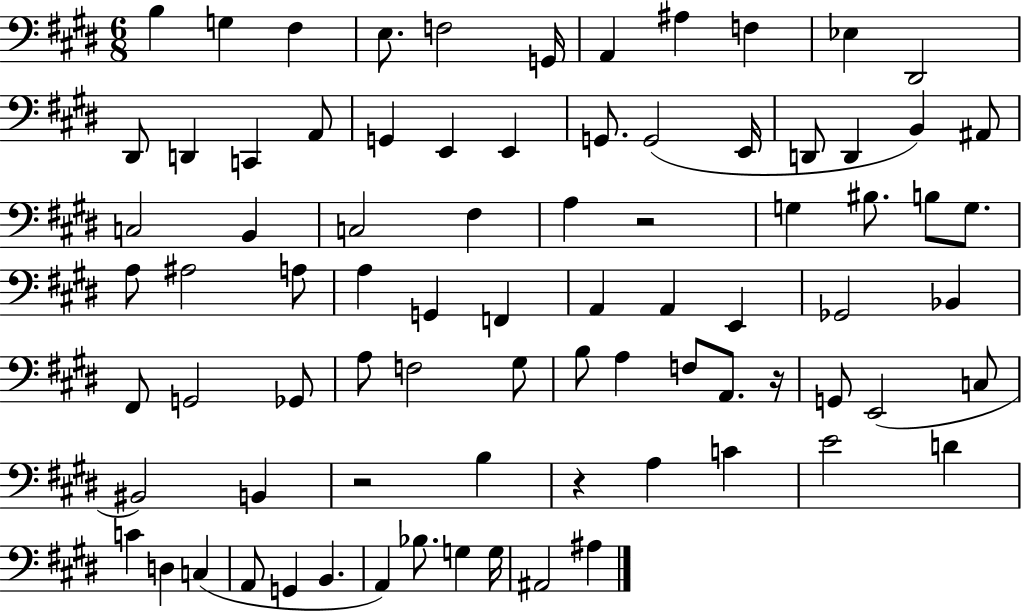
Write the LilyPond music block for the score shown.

{
  \clef bass
  \numericTimeSignature
  \time 6/8
  \key e \major
  b4 g4 fis4 | e8. f2 g,16 | a,4 ais4 f4 | ees4 dis,2 | \break dis,8 d,4 c,4 a,8 | g,4 e,4 e,4 | g,8. g,2( e,16 | d,8 d,4 b,4) ais,8 | \break c2 b,4 | c2 fis4 | a4 r2 | g4 bis8. b8 g8. | \break a8 ais2 a8 | a4 g,4 f,4 | a,4 a,4 e,4 | ges,2 bes,4 | \break fis,8 g,2 ges,8 | a8 f2 gis8 | b8 a4 f8 a,8. r16 | g,8 e,2( c8 | \break bis,2) b,4 | r2 b4 | r4 a4 c'4 | e'2 d'4 | \break c'4 d4 c4( | a,8 g,4 b,4. | a,4) bes8. g4 g16 | ais,2 ais4 | \break \bar "|."
}